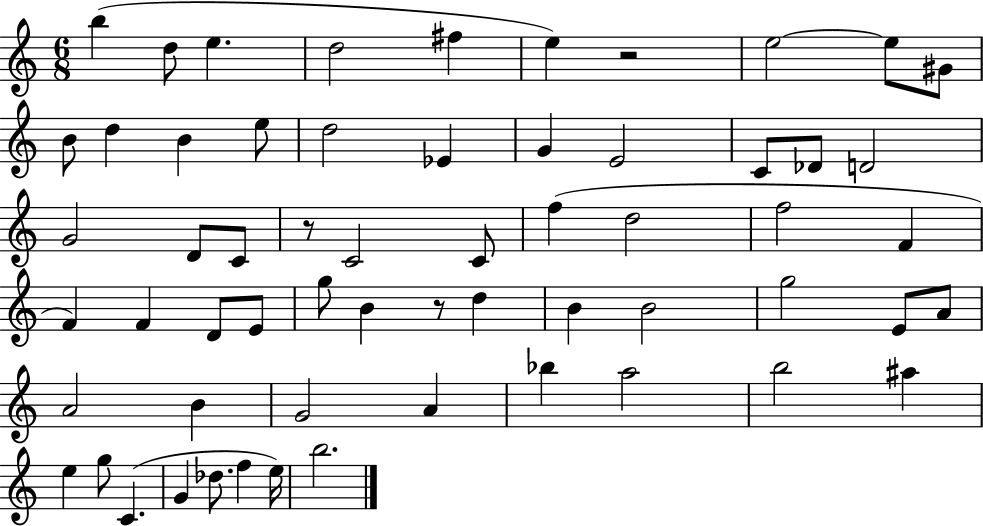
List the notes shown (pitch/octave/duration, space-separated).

B5/q D5/e E5/q. D5/h F#5/q E5/q R/h E5/h E5/e G#4/e B4/e D5/q B4/q E5/e D5/h Eb4/q G4/q E4/h C4/e Db4/e D4/h G4/h D4/e C4/e R/e C4/h C4/e F5/q D5/h F5/h F4/q F4/q F4/q D4/e E4/e G5/e B4/q R/e D5/q B4/q B4/h G5/h E4/e A4/e A4/h B4/q G4/h A4/q Bb5/q A5/h B5/h A#5/q E5/q G5/e C4/q. G4/q Db5/e. F5/q E5/s B5/h.